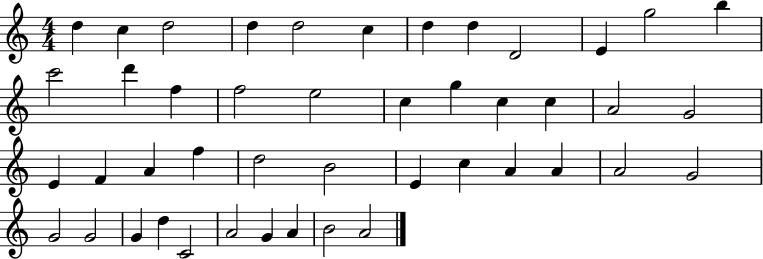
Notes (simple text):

D5/q C5/q D5/h D5/q D5/h C5/q D5/q D5/q D4/h E4/q G5/h B5/q C6/h D6/q F5/q F5/h E5/h C5/q G5/q C5/q C5/q A4/h G4/h E4/q F4/q A4/q F5/q D5/h B4/h E4/q C5/q A4/q A4/q A4/h G4/h G4/h G4/h G4/q D5/q C4/h A4/h G4/q A4/q B4/h A4/h